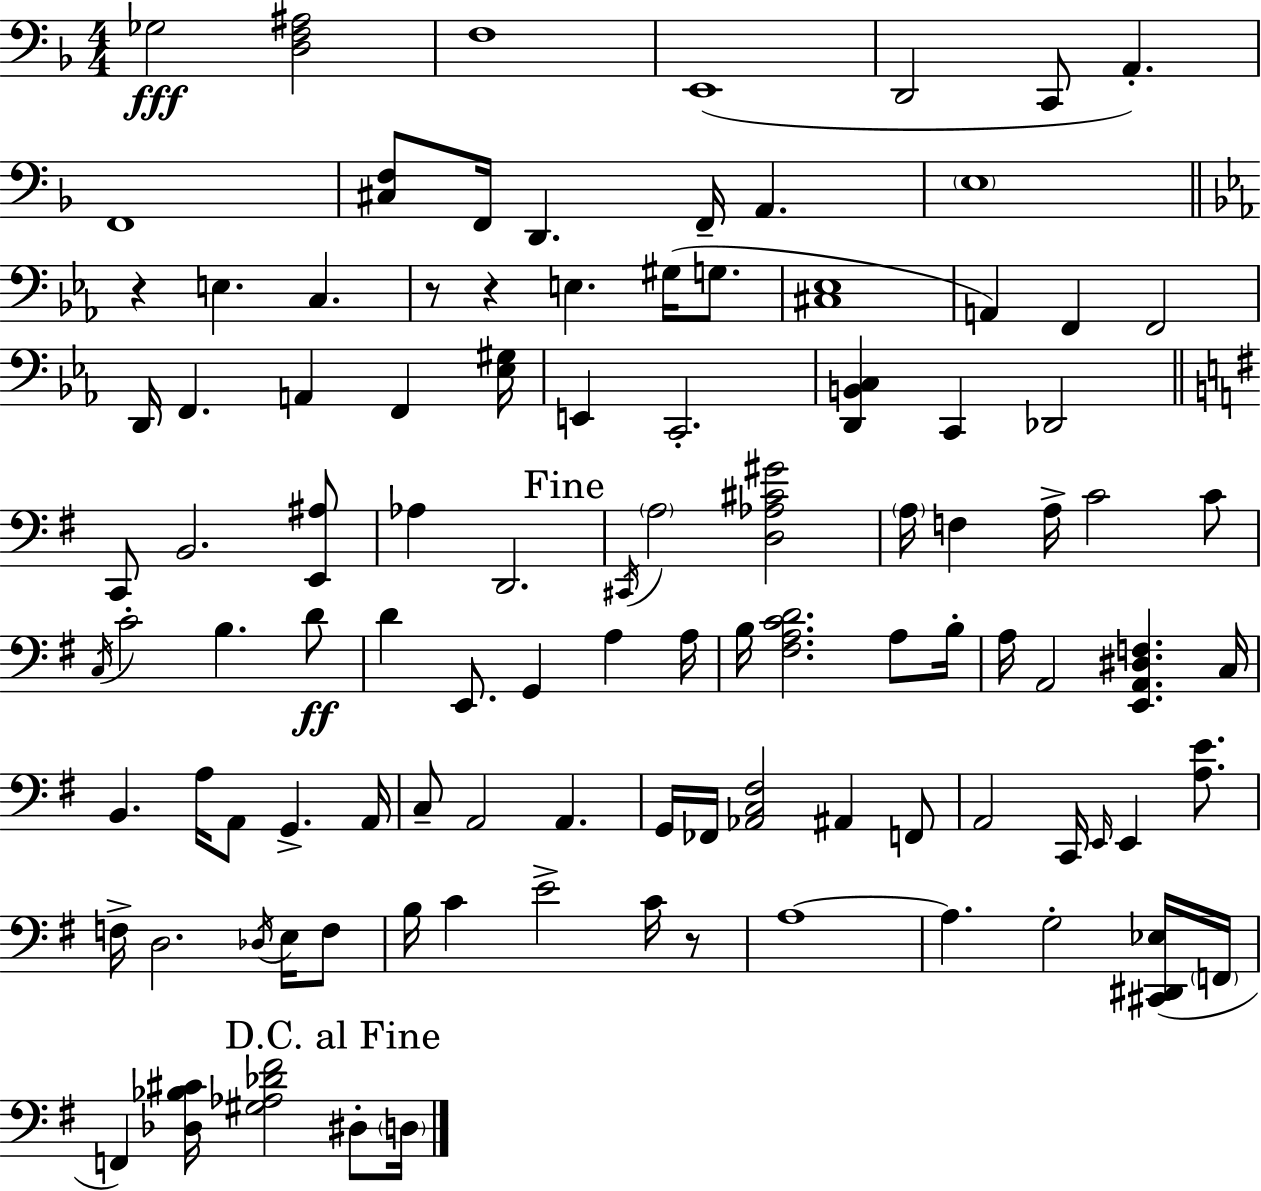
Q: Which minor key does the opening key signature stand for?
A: D minor